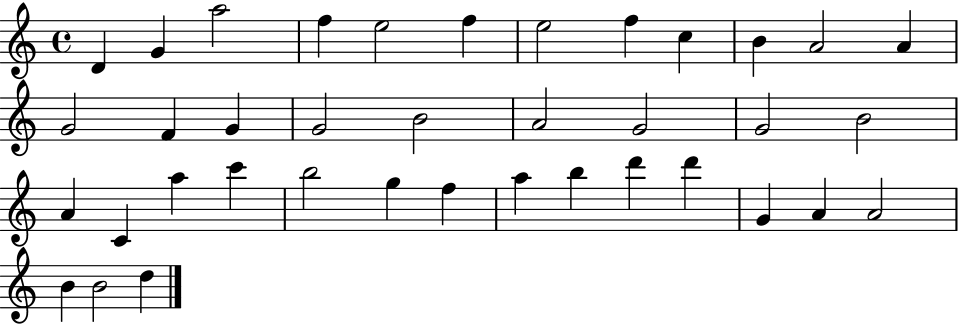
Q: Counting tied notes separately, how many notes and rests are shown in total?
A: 38